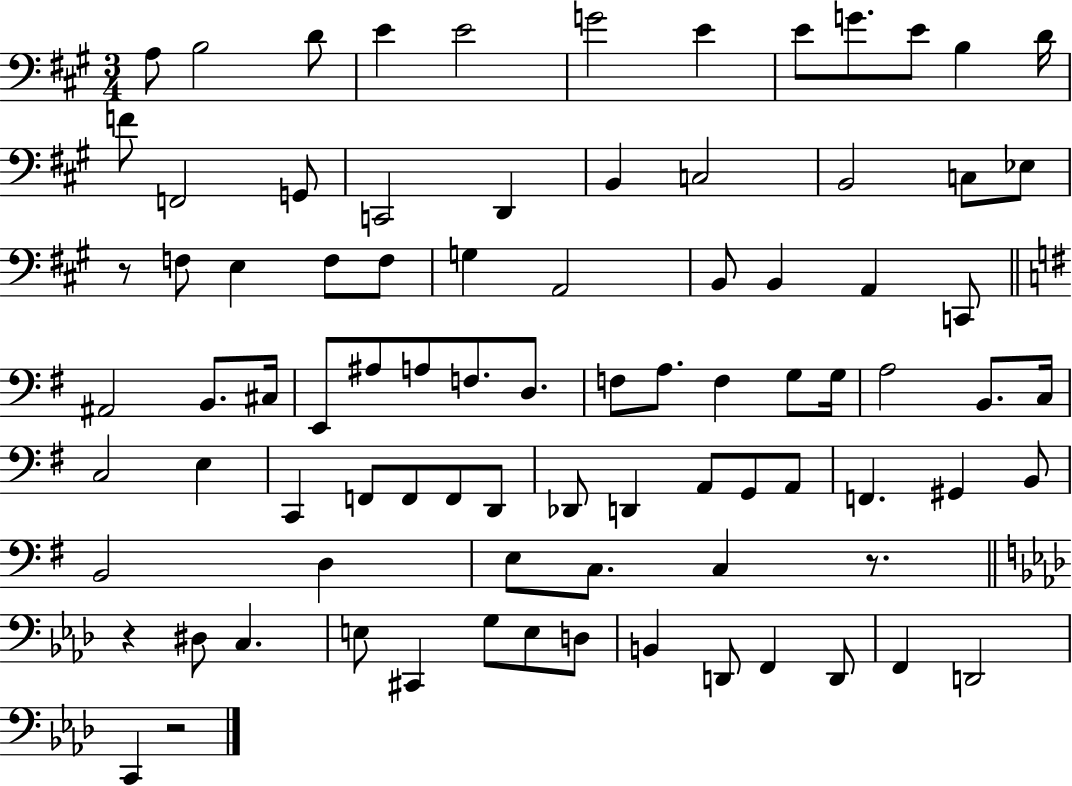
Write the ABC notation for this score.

X:1
T:
M:3/4
L:1/8
K:A clef=bass
A, B,4 D | E2 E4 | =G4 E2 | E =G3/2 E B,2 D/2 |
=F =F,,4 =G,, | =C,,4 D,,2 | B,,2 =C,4 | B,,4 =C, _E, |
z =F, E,2 =F, =F, | =G,2 A,,4 | B,, B,,2 A,,2 =C,, ||
K:G clef=bass
^A,,4 B,,3/2 ^C,/2 | E,, ^A, =A, =F,3/2 D,3/2 | =F, A,3/2 =F,2 G, G,/2 | A,4 B,,3/2 C,/2 |
C,4 E,2 | C,,2 =F,, =F,, =F,, D,, | _D,, =D,,2 A,, G,, A,, | =F,,3 ^G,,2 B,, |
B,,4 D,2 | E, C,3/2 C,2 z3/2 ||
K:Ab clef=bass
z2 ^D, C,3 | =E, ^C,,2 G, =E, =D, | =B,,2 =D,, F,,2 =D,, | F,,2 =D,,4 |
C,,2 z4 |]